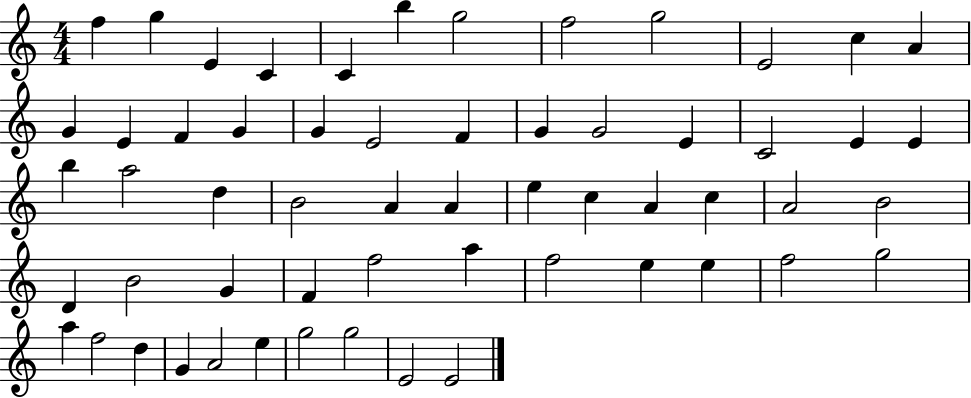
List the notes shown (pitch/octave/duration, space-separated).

F5/q G5/q E4/q C4/q C4/q B5/q G5/h F5/h G5/h E4/h C5/q A4/q G4/q E4/q F4/q G4/q G4/q E4/h F4/q G4/q G4/h E4/q C4/h E4/q E4/q B5/q A5/h D5/q B4/h A4/q A4/q E5/q C5/q A4/q C5/q A4/h B4/h D4/q B4/h G4/q F4/q F5/h A5/q F5/h E5/q E5/q F5/h G5/h A5/q F5/h D5/q G4/q A4/h E5/q G5/h G5/h E4/h E4/h